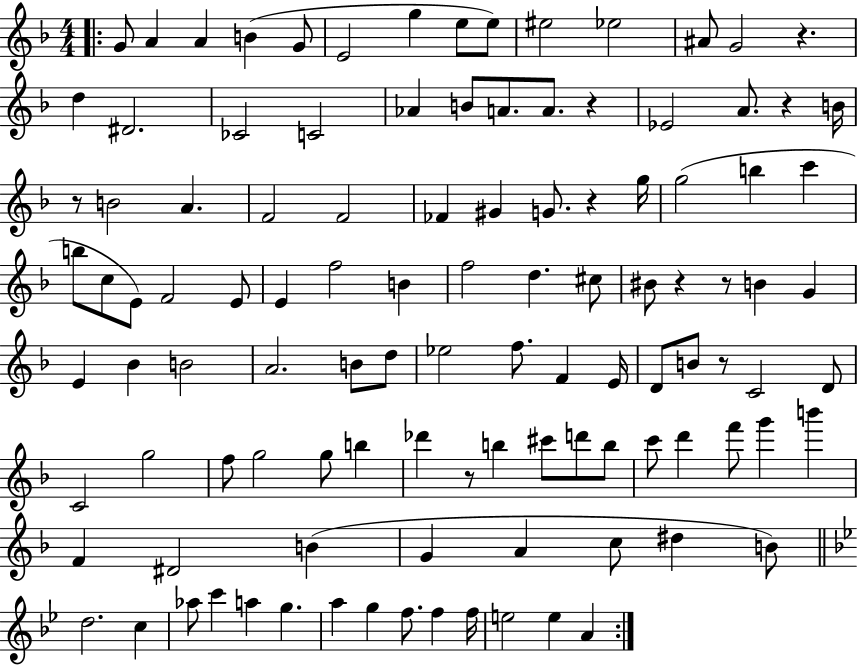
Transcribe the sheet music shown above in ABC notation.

X:1
T:
M:4/4
L:1/8
K:F
|: G A2 A2 (=B2 G | E4 g2 e e) | ^e4 _e4 | ^A G4 z3 |
d2 ^D6 | _C4 =C4 | _A2 =B =A3/2 =A3/2 z2 | _E4 A3/2 z2 =B/2 |
z =B4 A3 | F4 F4 | _F2 ^G2 =G3/2 z2 =g/2 | (g4 =b2 c'2 |
=b c E) F4 E | E2 f4 =B2 | f4 d3 ^c | ^B z2 z =B2 G2 |
E2 B2 =B4 | A6 =B d | _e4 f3/2 F2 =E/2 | D =B z C4 D |
C4 g4 | f g4 g =b2 | _d'2 z =b2 ^c' =d' =b | c' d'2 f' g'2 =b'2 |
F2 ^D4 (=B2 | G2 A2 c ^d2 =B) ||
K:Gm
d6 c2 | _a c'2 =a2 g3 | a2 g2 f3/2 f2 f/2 | =e4 =e2 A2 :|